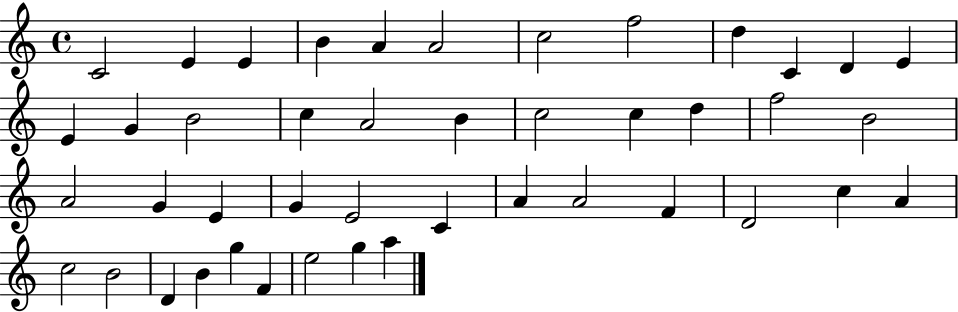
C4/h E4/q E4/q B4/q A4/q A4/h C5/h F5/h D5/q C4/q D4/q E4/q E4/q G4/q B4/h C5/q A4/h B4/q C5/h C5/q D5/q F5/h B4/h A4/h G4/q E4/q G4/q E4/h C4/q A4/q A4/h F4/q D4/h C5/q A4/q C5/h B4/h D4/q B4/q G5/q F4/q E5/h G5/q A5/q